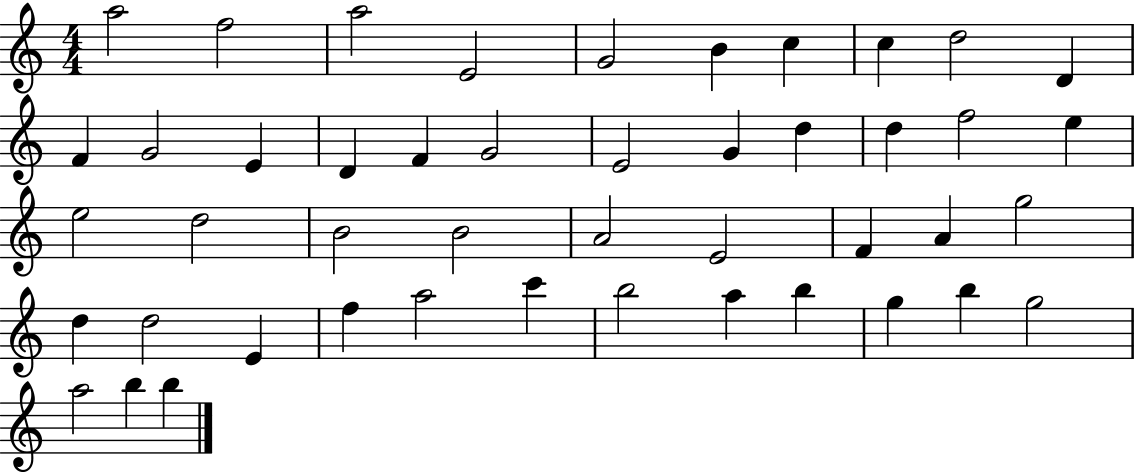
{
  \clef treble
  \numericTimeSignature
  \time 4/4
  \key c \major
  a''2 f''2 | a''2 e'2 | g'2 b'4 c''4 | c''4 d''2 d'4 | \break f'4 g'2 e'4 | d'4 f'4 g'2 | e'2 g'4 d''4 | d''4 f''2 e''4 | \break e''2 d''2 | b'2 b'2 | a'2 e'2 | f'4 a'4 g''2 | \break d''4 d''2 e'4 | f''4 a''2 c'''4 | b''2 a''4 b''4 | g''4 b''4 g''2 | \break a''2 b''4 b''4 | \bar "|."
}